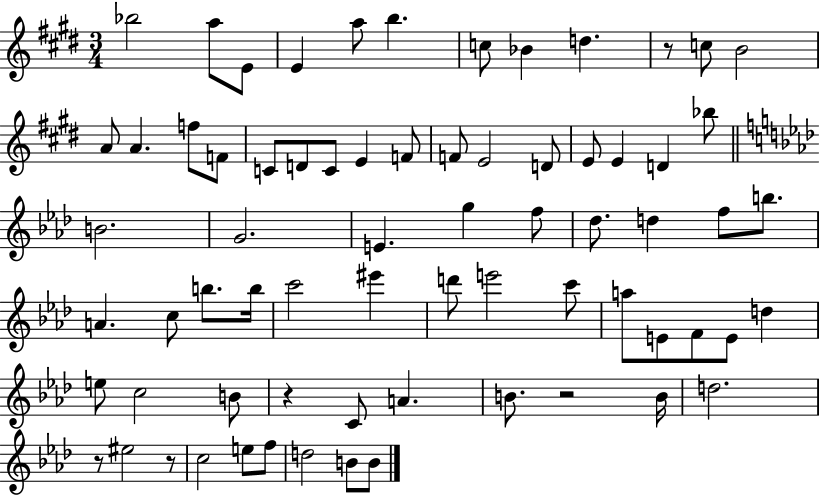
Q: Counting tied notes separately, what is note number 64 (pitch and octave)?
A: B4